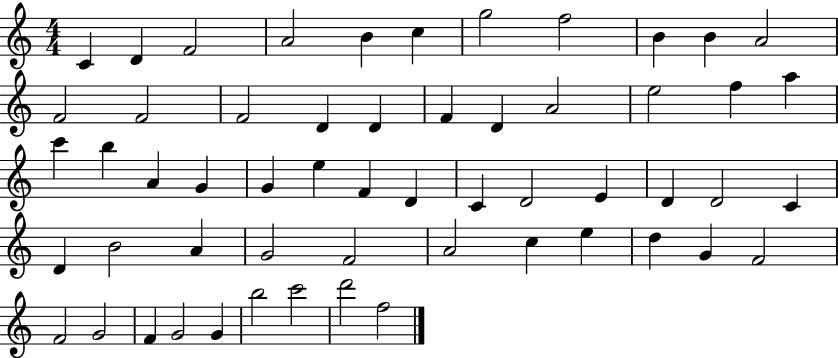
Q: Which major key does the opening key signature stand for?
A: C major